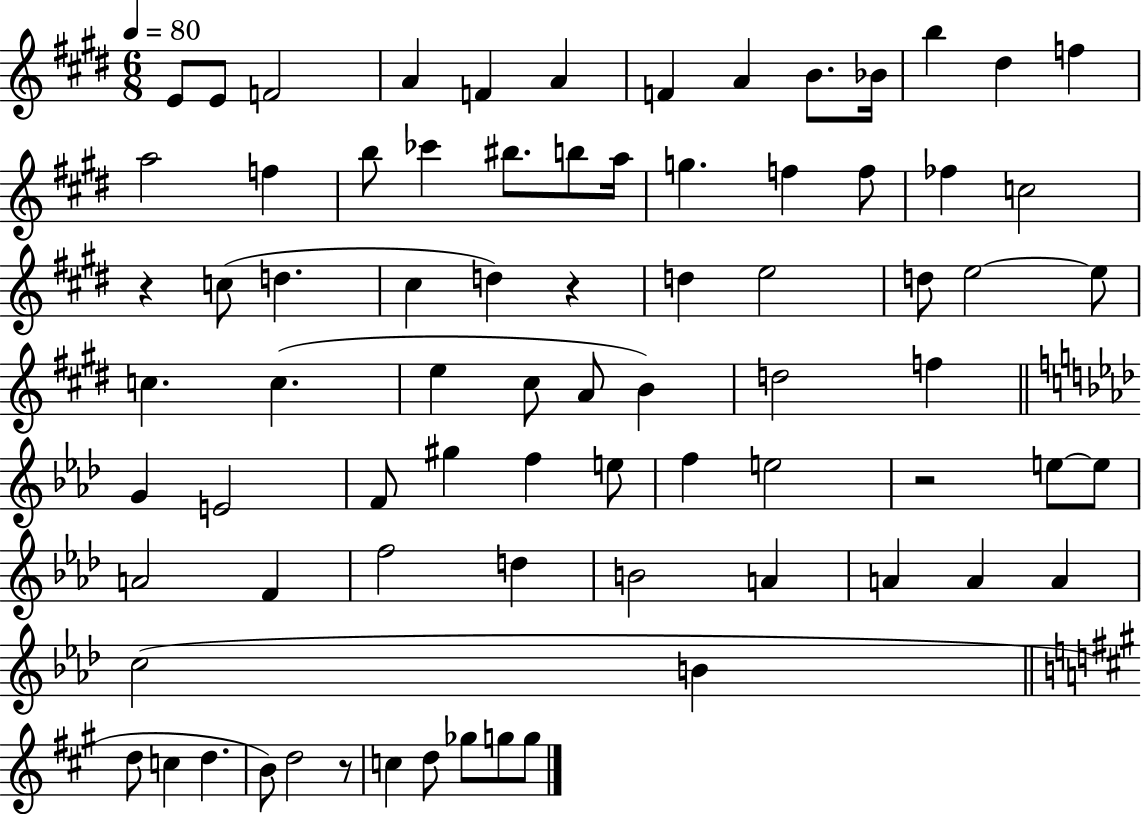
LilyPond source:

{
  \clef treble
  \numericTimeSignature
  \time 6/8
  \key e \major
  \tempo 4 = 80
  e'8 e'8 f'2 | a'4 f'4 a'4 | f'4 a'4 b'8. bes'16 | b''4 dis''4 f''4 | \break a''2 f''4 | b''8 ces'''4 bis''8. b''8 a''16 | g''4. f''4 f''8 | fes''4 c''2 | \break r4 c''8( d''4. | cis''4 d''4) r4 | d''4 e''2 | d''8 e''2~ e''8 | \break c''4. c''4.( | e''4 cis''8 a'8 b'4) | d''2 f''4 | \bar "||" \break \key aes \major g'4 e'2 | f'8 gis''4 f''4 e''8 | f''4 e''2 | r2 e''8~ e''8 | \break a'2 f'4 | f''2 d''4 | b'2 a'4 | a'4 a'4 a'4 | \break c''2( b'4 | \bar "||" \break \key a \major d''8 c''4 d''4. | b'8) d''2 r8 | c''4 d''8 ges''8 g''8 g''8 | \bar "|."
}